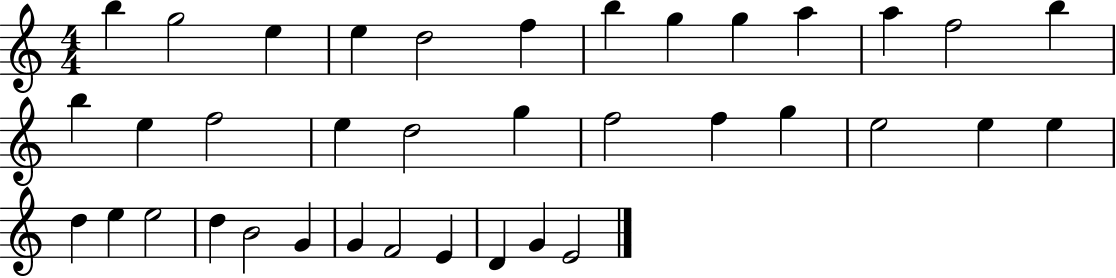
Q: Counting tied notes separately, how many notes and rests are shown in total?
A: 37